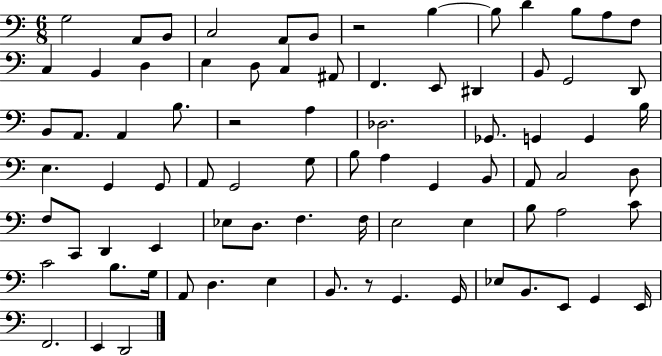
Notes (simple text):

G3/h A2/e B2/e C3/h A2/e B2/e R/h B3/q B3/e D4/q B3/e A3/e F3/e C3/q B2/q D3/q E3/q D3/e C3/q A#2/e F2/q. E2/e D#2/q B2/e G2/h D2/e B2/e A2/e. A2/q B3/e. R/h A3/q Db3/h. Gb2/e. G2/q G2/q B3/s E3/q. G2/q G2/e A2/e G2/h G3/e B3/e A3/q G2/q B2/e A2/e C3/h D3/e F3/e C2/e D2/q E2/q Eb3/e D3/e. F3/q. F3/s E3/h E3/q B3/e A3/h C4/e C4/h B3/e. G3/s A2/e D3/q. E3/q B2/e. R/e G2/q. G2/s Eb3/e B2/e. E2/e G2/q E2/s F2/h. E2/q D2/h